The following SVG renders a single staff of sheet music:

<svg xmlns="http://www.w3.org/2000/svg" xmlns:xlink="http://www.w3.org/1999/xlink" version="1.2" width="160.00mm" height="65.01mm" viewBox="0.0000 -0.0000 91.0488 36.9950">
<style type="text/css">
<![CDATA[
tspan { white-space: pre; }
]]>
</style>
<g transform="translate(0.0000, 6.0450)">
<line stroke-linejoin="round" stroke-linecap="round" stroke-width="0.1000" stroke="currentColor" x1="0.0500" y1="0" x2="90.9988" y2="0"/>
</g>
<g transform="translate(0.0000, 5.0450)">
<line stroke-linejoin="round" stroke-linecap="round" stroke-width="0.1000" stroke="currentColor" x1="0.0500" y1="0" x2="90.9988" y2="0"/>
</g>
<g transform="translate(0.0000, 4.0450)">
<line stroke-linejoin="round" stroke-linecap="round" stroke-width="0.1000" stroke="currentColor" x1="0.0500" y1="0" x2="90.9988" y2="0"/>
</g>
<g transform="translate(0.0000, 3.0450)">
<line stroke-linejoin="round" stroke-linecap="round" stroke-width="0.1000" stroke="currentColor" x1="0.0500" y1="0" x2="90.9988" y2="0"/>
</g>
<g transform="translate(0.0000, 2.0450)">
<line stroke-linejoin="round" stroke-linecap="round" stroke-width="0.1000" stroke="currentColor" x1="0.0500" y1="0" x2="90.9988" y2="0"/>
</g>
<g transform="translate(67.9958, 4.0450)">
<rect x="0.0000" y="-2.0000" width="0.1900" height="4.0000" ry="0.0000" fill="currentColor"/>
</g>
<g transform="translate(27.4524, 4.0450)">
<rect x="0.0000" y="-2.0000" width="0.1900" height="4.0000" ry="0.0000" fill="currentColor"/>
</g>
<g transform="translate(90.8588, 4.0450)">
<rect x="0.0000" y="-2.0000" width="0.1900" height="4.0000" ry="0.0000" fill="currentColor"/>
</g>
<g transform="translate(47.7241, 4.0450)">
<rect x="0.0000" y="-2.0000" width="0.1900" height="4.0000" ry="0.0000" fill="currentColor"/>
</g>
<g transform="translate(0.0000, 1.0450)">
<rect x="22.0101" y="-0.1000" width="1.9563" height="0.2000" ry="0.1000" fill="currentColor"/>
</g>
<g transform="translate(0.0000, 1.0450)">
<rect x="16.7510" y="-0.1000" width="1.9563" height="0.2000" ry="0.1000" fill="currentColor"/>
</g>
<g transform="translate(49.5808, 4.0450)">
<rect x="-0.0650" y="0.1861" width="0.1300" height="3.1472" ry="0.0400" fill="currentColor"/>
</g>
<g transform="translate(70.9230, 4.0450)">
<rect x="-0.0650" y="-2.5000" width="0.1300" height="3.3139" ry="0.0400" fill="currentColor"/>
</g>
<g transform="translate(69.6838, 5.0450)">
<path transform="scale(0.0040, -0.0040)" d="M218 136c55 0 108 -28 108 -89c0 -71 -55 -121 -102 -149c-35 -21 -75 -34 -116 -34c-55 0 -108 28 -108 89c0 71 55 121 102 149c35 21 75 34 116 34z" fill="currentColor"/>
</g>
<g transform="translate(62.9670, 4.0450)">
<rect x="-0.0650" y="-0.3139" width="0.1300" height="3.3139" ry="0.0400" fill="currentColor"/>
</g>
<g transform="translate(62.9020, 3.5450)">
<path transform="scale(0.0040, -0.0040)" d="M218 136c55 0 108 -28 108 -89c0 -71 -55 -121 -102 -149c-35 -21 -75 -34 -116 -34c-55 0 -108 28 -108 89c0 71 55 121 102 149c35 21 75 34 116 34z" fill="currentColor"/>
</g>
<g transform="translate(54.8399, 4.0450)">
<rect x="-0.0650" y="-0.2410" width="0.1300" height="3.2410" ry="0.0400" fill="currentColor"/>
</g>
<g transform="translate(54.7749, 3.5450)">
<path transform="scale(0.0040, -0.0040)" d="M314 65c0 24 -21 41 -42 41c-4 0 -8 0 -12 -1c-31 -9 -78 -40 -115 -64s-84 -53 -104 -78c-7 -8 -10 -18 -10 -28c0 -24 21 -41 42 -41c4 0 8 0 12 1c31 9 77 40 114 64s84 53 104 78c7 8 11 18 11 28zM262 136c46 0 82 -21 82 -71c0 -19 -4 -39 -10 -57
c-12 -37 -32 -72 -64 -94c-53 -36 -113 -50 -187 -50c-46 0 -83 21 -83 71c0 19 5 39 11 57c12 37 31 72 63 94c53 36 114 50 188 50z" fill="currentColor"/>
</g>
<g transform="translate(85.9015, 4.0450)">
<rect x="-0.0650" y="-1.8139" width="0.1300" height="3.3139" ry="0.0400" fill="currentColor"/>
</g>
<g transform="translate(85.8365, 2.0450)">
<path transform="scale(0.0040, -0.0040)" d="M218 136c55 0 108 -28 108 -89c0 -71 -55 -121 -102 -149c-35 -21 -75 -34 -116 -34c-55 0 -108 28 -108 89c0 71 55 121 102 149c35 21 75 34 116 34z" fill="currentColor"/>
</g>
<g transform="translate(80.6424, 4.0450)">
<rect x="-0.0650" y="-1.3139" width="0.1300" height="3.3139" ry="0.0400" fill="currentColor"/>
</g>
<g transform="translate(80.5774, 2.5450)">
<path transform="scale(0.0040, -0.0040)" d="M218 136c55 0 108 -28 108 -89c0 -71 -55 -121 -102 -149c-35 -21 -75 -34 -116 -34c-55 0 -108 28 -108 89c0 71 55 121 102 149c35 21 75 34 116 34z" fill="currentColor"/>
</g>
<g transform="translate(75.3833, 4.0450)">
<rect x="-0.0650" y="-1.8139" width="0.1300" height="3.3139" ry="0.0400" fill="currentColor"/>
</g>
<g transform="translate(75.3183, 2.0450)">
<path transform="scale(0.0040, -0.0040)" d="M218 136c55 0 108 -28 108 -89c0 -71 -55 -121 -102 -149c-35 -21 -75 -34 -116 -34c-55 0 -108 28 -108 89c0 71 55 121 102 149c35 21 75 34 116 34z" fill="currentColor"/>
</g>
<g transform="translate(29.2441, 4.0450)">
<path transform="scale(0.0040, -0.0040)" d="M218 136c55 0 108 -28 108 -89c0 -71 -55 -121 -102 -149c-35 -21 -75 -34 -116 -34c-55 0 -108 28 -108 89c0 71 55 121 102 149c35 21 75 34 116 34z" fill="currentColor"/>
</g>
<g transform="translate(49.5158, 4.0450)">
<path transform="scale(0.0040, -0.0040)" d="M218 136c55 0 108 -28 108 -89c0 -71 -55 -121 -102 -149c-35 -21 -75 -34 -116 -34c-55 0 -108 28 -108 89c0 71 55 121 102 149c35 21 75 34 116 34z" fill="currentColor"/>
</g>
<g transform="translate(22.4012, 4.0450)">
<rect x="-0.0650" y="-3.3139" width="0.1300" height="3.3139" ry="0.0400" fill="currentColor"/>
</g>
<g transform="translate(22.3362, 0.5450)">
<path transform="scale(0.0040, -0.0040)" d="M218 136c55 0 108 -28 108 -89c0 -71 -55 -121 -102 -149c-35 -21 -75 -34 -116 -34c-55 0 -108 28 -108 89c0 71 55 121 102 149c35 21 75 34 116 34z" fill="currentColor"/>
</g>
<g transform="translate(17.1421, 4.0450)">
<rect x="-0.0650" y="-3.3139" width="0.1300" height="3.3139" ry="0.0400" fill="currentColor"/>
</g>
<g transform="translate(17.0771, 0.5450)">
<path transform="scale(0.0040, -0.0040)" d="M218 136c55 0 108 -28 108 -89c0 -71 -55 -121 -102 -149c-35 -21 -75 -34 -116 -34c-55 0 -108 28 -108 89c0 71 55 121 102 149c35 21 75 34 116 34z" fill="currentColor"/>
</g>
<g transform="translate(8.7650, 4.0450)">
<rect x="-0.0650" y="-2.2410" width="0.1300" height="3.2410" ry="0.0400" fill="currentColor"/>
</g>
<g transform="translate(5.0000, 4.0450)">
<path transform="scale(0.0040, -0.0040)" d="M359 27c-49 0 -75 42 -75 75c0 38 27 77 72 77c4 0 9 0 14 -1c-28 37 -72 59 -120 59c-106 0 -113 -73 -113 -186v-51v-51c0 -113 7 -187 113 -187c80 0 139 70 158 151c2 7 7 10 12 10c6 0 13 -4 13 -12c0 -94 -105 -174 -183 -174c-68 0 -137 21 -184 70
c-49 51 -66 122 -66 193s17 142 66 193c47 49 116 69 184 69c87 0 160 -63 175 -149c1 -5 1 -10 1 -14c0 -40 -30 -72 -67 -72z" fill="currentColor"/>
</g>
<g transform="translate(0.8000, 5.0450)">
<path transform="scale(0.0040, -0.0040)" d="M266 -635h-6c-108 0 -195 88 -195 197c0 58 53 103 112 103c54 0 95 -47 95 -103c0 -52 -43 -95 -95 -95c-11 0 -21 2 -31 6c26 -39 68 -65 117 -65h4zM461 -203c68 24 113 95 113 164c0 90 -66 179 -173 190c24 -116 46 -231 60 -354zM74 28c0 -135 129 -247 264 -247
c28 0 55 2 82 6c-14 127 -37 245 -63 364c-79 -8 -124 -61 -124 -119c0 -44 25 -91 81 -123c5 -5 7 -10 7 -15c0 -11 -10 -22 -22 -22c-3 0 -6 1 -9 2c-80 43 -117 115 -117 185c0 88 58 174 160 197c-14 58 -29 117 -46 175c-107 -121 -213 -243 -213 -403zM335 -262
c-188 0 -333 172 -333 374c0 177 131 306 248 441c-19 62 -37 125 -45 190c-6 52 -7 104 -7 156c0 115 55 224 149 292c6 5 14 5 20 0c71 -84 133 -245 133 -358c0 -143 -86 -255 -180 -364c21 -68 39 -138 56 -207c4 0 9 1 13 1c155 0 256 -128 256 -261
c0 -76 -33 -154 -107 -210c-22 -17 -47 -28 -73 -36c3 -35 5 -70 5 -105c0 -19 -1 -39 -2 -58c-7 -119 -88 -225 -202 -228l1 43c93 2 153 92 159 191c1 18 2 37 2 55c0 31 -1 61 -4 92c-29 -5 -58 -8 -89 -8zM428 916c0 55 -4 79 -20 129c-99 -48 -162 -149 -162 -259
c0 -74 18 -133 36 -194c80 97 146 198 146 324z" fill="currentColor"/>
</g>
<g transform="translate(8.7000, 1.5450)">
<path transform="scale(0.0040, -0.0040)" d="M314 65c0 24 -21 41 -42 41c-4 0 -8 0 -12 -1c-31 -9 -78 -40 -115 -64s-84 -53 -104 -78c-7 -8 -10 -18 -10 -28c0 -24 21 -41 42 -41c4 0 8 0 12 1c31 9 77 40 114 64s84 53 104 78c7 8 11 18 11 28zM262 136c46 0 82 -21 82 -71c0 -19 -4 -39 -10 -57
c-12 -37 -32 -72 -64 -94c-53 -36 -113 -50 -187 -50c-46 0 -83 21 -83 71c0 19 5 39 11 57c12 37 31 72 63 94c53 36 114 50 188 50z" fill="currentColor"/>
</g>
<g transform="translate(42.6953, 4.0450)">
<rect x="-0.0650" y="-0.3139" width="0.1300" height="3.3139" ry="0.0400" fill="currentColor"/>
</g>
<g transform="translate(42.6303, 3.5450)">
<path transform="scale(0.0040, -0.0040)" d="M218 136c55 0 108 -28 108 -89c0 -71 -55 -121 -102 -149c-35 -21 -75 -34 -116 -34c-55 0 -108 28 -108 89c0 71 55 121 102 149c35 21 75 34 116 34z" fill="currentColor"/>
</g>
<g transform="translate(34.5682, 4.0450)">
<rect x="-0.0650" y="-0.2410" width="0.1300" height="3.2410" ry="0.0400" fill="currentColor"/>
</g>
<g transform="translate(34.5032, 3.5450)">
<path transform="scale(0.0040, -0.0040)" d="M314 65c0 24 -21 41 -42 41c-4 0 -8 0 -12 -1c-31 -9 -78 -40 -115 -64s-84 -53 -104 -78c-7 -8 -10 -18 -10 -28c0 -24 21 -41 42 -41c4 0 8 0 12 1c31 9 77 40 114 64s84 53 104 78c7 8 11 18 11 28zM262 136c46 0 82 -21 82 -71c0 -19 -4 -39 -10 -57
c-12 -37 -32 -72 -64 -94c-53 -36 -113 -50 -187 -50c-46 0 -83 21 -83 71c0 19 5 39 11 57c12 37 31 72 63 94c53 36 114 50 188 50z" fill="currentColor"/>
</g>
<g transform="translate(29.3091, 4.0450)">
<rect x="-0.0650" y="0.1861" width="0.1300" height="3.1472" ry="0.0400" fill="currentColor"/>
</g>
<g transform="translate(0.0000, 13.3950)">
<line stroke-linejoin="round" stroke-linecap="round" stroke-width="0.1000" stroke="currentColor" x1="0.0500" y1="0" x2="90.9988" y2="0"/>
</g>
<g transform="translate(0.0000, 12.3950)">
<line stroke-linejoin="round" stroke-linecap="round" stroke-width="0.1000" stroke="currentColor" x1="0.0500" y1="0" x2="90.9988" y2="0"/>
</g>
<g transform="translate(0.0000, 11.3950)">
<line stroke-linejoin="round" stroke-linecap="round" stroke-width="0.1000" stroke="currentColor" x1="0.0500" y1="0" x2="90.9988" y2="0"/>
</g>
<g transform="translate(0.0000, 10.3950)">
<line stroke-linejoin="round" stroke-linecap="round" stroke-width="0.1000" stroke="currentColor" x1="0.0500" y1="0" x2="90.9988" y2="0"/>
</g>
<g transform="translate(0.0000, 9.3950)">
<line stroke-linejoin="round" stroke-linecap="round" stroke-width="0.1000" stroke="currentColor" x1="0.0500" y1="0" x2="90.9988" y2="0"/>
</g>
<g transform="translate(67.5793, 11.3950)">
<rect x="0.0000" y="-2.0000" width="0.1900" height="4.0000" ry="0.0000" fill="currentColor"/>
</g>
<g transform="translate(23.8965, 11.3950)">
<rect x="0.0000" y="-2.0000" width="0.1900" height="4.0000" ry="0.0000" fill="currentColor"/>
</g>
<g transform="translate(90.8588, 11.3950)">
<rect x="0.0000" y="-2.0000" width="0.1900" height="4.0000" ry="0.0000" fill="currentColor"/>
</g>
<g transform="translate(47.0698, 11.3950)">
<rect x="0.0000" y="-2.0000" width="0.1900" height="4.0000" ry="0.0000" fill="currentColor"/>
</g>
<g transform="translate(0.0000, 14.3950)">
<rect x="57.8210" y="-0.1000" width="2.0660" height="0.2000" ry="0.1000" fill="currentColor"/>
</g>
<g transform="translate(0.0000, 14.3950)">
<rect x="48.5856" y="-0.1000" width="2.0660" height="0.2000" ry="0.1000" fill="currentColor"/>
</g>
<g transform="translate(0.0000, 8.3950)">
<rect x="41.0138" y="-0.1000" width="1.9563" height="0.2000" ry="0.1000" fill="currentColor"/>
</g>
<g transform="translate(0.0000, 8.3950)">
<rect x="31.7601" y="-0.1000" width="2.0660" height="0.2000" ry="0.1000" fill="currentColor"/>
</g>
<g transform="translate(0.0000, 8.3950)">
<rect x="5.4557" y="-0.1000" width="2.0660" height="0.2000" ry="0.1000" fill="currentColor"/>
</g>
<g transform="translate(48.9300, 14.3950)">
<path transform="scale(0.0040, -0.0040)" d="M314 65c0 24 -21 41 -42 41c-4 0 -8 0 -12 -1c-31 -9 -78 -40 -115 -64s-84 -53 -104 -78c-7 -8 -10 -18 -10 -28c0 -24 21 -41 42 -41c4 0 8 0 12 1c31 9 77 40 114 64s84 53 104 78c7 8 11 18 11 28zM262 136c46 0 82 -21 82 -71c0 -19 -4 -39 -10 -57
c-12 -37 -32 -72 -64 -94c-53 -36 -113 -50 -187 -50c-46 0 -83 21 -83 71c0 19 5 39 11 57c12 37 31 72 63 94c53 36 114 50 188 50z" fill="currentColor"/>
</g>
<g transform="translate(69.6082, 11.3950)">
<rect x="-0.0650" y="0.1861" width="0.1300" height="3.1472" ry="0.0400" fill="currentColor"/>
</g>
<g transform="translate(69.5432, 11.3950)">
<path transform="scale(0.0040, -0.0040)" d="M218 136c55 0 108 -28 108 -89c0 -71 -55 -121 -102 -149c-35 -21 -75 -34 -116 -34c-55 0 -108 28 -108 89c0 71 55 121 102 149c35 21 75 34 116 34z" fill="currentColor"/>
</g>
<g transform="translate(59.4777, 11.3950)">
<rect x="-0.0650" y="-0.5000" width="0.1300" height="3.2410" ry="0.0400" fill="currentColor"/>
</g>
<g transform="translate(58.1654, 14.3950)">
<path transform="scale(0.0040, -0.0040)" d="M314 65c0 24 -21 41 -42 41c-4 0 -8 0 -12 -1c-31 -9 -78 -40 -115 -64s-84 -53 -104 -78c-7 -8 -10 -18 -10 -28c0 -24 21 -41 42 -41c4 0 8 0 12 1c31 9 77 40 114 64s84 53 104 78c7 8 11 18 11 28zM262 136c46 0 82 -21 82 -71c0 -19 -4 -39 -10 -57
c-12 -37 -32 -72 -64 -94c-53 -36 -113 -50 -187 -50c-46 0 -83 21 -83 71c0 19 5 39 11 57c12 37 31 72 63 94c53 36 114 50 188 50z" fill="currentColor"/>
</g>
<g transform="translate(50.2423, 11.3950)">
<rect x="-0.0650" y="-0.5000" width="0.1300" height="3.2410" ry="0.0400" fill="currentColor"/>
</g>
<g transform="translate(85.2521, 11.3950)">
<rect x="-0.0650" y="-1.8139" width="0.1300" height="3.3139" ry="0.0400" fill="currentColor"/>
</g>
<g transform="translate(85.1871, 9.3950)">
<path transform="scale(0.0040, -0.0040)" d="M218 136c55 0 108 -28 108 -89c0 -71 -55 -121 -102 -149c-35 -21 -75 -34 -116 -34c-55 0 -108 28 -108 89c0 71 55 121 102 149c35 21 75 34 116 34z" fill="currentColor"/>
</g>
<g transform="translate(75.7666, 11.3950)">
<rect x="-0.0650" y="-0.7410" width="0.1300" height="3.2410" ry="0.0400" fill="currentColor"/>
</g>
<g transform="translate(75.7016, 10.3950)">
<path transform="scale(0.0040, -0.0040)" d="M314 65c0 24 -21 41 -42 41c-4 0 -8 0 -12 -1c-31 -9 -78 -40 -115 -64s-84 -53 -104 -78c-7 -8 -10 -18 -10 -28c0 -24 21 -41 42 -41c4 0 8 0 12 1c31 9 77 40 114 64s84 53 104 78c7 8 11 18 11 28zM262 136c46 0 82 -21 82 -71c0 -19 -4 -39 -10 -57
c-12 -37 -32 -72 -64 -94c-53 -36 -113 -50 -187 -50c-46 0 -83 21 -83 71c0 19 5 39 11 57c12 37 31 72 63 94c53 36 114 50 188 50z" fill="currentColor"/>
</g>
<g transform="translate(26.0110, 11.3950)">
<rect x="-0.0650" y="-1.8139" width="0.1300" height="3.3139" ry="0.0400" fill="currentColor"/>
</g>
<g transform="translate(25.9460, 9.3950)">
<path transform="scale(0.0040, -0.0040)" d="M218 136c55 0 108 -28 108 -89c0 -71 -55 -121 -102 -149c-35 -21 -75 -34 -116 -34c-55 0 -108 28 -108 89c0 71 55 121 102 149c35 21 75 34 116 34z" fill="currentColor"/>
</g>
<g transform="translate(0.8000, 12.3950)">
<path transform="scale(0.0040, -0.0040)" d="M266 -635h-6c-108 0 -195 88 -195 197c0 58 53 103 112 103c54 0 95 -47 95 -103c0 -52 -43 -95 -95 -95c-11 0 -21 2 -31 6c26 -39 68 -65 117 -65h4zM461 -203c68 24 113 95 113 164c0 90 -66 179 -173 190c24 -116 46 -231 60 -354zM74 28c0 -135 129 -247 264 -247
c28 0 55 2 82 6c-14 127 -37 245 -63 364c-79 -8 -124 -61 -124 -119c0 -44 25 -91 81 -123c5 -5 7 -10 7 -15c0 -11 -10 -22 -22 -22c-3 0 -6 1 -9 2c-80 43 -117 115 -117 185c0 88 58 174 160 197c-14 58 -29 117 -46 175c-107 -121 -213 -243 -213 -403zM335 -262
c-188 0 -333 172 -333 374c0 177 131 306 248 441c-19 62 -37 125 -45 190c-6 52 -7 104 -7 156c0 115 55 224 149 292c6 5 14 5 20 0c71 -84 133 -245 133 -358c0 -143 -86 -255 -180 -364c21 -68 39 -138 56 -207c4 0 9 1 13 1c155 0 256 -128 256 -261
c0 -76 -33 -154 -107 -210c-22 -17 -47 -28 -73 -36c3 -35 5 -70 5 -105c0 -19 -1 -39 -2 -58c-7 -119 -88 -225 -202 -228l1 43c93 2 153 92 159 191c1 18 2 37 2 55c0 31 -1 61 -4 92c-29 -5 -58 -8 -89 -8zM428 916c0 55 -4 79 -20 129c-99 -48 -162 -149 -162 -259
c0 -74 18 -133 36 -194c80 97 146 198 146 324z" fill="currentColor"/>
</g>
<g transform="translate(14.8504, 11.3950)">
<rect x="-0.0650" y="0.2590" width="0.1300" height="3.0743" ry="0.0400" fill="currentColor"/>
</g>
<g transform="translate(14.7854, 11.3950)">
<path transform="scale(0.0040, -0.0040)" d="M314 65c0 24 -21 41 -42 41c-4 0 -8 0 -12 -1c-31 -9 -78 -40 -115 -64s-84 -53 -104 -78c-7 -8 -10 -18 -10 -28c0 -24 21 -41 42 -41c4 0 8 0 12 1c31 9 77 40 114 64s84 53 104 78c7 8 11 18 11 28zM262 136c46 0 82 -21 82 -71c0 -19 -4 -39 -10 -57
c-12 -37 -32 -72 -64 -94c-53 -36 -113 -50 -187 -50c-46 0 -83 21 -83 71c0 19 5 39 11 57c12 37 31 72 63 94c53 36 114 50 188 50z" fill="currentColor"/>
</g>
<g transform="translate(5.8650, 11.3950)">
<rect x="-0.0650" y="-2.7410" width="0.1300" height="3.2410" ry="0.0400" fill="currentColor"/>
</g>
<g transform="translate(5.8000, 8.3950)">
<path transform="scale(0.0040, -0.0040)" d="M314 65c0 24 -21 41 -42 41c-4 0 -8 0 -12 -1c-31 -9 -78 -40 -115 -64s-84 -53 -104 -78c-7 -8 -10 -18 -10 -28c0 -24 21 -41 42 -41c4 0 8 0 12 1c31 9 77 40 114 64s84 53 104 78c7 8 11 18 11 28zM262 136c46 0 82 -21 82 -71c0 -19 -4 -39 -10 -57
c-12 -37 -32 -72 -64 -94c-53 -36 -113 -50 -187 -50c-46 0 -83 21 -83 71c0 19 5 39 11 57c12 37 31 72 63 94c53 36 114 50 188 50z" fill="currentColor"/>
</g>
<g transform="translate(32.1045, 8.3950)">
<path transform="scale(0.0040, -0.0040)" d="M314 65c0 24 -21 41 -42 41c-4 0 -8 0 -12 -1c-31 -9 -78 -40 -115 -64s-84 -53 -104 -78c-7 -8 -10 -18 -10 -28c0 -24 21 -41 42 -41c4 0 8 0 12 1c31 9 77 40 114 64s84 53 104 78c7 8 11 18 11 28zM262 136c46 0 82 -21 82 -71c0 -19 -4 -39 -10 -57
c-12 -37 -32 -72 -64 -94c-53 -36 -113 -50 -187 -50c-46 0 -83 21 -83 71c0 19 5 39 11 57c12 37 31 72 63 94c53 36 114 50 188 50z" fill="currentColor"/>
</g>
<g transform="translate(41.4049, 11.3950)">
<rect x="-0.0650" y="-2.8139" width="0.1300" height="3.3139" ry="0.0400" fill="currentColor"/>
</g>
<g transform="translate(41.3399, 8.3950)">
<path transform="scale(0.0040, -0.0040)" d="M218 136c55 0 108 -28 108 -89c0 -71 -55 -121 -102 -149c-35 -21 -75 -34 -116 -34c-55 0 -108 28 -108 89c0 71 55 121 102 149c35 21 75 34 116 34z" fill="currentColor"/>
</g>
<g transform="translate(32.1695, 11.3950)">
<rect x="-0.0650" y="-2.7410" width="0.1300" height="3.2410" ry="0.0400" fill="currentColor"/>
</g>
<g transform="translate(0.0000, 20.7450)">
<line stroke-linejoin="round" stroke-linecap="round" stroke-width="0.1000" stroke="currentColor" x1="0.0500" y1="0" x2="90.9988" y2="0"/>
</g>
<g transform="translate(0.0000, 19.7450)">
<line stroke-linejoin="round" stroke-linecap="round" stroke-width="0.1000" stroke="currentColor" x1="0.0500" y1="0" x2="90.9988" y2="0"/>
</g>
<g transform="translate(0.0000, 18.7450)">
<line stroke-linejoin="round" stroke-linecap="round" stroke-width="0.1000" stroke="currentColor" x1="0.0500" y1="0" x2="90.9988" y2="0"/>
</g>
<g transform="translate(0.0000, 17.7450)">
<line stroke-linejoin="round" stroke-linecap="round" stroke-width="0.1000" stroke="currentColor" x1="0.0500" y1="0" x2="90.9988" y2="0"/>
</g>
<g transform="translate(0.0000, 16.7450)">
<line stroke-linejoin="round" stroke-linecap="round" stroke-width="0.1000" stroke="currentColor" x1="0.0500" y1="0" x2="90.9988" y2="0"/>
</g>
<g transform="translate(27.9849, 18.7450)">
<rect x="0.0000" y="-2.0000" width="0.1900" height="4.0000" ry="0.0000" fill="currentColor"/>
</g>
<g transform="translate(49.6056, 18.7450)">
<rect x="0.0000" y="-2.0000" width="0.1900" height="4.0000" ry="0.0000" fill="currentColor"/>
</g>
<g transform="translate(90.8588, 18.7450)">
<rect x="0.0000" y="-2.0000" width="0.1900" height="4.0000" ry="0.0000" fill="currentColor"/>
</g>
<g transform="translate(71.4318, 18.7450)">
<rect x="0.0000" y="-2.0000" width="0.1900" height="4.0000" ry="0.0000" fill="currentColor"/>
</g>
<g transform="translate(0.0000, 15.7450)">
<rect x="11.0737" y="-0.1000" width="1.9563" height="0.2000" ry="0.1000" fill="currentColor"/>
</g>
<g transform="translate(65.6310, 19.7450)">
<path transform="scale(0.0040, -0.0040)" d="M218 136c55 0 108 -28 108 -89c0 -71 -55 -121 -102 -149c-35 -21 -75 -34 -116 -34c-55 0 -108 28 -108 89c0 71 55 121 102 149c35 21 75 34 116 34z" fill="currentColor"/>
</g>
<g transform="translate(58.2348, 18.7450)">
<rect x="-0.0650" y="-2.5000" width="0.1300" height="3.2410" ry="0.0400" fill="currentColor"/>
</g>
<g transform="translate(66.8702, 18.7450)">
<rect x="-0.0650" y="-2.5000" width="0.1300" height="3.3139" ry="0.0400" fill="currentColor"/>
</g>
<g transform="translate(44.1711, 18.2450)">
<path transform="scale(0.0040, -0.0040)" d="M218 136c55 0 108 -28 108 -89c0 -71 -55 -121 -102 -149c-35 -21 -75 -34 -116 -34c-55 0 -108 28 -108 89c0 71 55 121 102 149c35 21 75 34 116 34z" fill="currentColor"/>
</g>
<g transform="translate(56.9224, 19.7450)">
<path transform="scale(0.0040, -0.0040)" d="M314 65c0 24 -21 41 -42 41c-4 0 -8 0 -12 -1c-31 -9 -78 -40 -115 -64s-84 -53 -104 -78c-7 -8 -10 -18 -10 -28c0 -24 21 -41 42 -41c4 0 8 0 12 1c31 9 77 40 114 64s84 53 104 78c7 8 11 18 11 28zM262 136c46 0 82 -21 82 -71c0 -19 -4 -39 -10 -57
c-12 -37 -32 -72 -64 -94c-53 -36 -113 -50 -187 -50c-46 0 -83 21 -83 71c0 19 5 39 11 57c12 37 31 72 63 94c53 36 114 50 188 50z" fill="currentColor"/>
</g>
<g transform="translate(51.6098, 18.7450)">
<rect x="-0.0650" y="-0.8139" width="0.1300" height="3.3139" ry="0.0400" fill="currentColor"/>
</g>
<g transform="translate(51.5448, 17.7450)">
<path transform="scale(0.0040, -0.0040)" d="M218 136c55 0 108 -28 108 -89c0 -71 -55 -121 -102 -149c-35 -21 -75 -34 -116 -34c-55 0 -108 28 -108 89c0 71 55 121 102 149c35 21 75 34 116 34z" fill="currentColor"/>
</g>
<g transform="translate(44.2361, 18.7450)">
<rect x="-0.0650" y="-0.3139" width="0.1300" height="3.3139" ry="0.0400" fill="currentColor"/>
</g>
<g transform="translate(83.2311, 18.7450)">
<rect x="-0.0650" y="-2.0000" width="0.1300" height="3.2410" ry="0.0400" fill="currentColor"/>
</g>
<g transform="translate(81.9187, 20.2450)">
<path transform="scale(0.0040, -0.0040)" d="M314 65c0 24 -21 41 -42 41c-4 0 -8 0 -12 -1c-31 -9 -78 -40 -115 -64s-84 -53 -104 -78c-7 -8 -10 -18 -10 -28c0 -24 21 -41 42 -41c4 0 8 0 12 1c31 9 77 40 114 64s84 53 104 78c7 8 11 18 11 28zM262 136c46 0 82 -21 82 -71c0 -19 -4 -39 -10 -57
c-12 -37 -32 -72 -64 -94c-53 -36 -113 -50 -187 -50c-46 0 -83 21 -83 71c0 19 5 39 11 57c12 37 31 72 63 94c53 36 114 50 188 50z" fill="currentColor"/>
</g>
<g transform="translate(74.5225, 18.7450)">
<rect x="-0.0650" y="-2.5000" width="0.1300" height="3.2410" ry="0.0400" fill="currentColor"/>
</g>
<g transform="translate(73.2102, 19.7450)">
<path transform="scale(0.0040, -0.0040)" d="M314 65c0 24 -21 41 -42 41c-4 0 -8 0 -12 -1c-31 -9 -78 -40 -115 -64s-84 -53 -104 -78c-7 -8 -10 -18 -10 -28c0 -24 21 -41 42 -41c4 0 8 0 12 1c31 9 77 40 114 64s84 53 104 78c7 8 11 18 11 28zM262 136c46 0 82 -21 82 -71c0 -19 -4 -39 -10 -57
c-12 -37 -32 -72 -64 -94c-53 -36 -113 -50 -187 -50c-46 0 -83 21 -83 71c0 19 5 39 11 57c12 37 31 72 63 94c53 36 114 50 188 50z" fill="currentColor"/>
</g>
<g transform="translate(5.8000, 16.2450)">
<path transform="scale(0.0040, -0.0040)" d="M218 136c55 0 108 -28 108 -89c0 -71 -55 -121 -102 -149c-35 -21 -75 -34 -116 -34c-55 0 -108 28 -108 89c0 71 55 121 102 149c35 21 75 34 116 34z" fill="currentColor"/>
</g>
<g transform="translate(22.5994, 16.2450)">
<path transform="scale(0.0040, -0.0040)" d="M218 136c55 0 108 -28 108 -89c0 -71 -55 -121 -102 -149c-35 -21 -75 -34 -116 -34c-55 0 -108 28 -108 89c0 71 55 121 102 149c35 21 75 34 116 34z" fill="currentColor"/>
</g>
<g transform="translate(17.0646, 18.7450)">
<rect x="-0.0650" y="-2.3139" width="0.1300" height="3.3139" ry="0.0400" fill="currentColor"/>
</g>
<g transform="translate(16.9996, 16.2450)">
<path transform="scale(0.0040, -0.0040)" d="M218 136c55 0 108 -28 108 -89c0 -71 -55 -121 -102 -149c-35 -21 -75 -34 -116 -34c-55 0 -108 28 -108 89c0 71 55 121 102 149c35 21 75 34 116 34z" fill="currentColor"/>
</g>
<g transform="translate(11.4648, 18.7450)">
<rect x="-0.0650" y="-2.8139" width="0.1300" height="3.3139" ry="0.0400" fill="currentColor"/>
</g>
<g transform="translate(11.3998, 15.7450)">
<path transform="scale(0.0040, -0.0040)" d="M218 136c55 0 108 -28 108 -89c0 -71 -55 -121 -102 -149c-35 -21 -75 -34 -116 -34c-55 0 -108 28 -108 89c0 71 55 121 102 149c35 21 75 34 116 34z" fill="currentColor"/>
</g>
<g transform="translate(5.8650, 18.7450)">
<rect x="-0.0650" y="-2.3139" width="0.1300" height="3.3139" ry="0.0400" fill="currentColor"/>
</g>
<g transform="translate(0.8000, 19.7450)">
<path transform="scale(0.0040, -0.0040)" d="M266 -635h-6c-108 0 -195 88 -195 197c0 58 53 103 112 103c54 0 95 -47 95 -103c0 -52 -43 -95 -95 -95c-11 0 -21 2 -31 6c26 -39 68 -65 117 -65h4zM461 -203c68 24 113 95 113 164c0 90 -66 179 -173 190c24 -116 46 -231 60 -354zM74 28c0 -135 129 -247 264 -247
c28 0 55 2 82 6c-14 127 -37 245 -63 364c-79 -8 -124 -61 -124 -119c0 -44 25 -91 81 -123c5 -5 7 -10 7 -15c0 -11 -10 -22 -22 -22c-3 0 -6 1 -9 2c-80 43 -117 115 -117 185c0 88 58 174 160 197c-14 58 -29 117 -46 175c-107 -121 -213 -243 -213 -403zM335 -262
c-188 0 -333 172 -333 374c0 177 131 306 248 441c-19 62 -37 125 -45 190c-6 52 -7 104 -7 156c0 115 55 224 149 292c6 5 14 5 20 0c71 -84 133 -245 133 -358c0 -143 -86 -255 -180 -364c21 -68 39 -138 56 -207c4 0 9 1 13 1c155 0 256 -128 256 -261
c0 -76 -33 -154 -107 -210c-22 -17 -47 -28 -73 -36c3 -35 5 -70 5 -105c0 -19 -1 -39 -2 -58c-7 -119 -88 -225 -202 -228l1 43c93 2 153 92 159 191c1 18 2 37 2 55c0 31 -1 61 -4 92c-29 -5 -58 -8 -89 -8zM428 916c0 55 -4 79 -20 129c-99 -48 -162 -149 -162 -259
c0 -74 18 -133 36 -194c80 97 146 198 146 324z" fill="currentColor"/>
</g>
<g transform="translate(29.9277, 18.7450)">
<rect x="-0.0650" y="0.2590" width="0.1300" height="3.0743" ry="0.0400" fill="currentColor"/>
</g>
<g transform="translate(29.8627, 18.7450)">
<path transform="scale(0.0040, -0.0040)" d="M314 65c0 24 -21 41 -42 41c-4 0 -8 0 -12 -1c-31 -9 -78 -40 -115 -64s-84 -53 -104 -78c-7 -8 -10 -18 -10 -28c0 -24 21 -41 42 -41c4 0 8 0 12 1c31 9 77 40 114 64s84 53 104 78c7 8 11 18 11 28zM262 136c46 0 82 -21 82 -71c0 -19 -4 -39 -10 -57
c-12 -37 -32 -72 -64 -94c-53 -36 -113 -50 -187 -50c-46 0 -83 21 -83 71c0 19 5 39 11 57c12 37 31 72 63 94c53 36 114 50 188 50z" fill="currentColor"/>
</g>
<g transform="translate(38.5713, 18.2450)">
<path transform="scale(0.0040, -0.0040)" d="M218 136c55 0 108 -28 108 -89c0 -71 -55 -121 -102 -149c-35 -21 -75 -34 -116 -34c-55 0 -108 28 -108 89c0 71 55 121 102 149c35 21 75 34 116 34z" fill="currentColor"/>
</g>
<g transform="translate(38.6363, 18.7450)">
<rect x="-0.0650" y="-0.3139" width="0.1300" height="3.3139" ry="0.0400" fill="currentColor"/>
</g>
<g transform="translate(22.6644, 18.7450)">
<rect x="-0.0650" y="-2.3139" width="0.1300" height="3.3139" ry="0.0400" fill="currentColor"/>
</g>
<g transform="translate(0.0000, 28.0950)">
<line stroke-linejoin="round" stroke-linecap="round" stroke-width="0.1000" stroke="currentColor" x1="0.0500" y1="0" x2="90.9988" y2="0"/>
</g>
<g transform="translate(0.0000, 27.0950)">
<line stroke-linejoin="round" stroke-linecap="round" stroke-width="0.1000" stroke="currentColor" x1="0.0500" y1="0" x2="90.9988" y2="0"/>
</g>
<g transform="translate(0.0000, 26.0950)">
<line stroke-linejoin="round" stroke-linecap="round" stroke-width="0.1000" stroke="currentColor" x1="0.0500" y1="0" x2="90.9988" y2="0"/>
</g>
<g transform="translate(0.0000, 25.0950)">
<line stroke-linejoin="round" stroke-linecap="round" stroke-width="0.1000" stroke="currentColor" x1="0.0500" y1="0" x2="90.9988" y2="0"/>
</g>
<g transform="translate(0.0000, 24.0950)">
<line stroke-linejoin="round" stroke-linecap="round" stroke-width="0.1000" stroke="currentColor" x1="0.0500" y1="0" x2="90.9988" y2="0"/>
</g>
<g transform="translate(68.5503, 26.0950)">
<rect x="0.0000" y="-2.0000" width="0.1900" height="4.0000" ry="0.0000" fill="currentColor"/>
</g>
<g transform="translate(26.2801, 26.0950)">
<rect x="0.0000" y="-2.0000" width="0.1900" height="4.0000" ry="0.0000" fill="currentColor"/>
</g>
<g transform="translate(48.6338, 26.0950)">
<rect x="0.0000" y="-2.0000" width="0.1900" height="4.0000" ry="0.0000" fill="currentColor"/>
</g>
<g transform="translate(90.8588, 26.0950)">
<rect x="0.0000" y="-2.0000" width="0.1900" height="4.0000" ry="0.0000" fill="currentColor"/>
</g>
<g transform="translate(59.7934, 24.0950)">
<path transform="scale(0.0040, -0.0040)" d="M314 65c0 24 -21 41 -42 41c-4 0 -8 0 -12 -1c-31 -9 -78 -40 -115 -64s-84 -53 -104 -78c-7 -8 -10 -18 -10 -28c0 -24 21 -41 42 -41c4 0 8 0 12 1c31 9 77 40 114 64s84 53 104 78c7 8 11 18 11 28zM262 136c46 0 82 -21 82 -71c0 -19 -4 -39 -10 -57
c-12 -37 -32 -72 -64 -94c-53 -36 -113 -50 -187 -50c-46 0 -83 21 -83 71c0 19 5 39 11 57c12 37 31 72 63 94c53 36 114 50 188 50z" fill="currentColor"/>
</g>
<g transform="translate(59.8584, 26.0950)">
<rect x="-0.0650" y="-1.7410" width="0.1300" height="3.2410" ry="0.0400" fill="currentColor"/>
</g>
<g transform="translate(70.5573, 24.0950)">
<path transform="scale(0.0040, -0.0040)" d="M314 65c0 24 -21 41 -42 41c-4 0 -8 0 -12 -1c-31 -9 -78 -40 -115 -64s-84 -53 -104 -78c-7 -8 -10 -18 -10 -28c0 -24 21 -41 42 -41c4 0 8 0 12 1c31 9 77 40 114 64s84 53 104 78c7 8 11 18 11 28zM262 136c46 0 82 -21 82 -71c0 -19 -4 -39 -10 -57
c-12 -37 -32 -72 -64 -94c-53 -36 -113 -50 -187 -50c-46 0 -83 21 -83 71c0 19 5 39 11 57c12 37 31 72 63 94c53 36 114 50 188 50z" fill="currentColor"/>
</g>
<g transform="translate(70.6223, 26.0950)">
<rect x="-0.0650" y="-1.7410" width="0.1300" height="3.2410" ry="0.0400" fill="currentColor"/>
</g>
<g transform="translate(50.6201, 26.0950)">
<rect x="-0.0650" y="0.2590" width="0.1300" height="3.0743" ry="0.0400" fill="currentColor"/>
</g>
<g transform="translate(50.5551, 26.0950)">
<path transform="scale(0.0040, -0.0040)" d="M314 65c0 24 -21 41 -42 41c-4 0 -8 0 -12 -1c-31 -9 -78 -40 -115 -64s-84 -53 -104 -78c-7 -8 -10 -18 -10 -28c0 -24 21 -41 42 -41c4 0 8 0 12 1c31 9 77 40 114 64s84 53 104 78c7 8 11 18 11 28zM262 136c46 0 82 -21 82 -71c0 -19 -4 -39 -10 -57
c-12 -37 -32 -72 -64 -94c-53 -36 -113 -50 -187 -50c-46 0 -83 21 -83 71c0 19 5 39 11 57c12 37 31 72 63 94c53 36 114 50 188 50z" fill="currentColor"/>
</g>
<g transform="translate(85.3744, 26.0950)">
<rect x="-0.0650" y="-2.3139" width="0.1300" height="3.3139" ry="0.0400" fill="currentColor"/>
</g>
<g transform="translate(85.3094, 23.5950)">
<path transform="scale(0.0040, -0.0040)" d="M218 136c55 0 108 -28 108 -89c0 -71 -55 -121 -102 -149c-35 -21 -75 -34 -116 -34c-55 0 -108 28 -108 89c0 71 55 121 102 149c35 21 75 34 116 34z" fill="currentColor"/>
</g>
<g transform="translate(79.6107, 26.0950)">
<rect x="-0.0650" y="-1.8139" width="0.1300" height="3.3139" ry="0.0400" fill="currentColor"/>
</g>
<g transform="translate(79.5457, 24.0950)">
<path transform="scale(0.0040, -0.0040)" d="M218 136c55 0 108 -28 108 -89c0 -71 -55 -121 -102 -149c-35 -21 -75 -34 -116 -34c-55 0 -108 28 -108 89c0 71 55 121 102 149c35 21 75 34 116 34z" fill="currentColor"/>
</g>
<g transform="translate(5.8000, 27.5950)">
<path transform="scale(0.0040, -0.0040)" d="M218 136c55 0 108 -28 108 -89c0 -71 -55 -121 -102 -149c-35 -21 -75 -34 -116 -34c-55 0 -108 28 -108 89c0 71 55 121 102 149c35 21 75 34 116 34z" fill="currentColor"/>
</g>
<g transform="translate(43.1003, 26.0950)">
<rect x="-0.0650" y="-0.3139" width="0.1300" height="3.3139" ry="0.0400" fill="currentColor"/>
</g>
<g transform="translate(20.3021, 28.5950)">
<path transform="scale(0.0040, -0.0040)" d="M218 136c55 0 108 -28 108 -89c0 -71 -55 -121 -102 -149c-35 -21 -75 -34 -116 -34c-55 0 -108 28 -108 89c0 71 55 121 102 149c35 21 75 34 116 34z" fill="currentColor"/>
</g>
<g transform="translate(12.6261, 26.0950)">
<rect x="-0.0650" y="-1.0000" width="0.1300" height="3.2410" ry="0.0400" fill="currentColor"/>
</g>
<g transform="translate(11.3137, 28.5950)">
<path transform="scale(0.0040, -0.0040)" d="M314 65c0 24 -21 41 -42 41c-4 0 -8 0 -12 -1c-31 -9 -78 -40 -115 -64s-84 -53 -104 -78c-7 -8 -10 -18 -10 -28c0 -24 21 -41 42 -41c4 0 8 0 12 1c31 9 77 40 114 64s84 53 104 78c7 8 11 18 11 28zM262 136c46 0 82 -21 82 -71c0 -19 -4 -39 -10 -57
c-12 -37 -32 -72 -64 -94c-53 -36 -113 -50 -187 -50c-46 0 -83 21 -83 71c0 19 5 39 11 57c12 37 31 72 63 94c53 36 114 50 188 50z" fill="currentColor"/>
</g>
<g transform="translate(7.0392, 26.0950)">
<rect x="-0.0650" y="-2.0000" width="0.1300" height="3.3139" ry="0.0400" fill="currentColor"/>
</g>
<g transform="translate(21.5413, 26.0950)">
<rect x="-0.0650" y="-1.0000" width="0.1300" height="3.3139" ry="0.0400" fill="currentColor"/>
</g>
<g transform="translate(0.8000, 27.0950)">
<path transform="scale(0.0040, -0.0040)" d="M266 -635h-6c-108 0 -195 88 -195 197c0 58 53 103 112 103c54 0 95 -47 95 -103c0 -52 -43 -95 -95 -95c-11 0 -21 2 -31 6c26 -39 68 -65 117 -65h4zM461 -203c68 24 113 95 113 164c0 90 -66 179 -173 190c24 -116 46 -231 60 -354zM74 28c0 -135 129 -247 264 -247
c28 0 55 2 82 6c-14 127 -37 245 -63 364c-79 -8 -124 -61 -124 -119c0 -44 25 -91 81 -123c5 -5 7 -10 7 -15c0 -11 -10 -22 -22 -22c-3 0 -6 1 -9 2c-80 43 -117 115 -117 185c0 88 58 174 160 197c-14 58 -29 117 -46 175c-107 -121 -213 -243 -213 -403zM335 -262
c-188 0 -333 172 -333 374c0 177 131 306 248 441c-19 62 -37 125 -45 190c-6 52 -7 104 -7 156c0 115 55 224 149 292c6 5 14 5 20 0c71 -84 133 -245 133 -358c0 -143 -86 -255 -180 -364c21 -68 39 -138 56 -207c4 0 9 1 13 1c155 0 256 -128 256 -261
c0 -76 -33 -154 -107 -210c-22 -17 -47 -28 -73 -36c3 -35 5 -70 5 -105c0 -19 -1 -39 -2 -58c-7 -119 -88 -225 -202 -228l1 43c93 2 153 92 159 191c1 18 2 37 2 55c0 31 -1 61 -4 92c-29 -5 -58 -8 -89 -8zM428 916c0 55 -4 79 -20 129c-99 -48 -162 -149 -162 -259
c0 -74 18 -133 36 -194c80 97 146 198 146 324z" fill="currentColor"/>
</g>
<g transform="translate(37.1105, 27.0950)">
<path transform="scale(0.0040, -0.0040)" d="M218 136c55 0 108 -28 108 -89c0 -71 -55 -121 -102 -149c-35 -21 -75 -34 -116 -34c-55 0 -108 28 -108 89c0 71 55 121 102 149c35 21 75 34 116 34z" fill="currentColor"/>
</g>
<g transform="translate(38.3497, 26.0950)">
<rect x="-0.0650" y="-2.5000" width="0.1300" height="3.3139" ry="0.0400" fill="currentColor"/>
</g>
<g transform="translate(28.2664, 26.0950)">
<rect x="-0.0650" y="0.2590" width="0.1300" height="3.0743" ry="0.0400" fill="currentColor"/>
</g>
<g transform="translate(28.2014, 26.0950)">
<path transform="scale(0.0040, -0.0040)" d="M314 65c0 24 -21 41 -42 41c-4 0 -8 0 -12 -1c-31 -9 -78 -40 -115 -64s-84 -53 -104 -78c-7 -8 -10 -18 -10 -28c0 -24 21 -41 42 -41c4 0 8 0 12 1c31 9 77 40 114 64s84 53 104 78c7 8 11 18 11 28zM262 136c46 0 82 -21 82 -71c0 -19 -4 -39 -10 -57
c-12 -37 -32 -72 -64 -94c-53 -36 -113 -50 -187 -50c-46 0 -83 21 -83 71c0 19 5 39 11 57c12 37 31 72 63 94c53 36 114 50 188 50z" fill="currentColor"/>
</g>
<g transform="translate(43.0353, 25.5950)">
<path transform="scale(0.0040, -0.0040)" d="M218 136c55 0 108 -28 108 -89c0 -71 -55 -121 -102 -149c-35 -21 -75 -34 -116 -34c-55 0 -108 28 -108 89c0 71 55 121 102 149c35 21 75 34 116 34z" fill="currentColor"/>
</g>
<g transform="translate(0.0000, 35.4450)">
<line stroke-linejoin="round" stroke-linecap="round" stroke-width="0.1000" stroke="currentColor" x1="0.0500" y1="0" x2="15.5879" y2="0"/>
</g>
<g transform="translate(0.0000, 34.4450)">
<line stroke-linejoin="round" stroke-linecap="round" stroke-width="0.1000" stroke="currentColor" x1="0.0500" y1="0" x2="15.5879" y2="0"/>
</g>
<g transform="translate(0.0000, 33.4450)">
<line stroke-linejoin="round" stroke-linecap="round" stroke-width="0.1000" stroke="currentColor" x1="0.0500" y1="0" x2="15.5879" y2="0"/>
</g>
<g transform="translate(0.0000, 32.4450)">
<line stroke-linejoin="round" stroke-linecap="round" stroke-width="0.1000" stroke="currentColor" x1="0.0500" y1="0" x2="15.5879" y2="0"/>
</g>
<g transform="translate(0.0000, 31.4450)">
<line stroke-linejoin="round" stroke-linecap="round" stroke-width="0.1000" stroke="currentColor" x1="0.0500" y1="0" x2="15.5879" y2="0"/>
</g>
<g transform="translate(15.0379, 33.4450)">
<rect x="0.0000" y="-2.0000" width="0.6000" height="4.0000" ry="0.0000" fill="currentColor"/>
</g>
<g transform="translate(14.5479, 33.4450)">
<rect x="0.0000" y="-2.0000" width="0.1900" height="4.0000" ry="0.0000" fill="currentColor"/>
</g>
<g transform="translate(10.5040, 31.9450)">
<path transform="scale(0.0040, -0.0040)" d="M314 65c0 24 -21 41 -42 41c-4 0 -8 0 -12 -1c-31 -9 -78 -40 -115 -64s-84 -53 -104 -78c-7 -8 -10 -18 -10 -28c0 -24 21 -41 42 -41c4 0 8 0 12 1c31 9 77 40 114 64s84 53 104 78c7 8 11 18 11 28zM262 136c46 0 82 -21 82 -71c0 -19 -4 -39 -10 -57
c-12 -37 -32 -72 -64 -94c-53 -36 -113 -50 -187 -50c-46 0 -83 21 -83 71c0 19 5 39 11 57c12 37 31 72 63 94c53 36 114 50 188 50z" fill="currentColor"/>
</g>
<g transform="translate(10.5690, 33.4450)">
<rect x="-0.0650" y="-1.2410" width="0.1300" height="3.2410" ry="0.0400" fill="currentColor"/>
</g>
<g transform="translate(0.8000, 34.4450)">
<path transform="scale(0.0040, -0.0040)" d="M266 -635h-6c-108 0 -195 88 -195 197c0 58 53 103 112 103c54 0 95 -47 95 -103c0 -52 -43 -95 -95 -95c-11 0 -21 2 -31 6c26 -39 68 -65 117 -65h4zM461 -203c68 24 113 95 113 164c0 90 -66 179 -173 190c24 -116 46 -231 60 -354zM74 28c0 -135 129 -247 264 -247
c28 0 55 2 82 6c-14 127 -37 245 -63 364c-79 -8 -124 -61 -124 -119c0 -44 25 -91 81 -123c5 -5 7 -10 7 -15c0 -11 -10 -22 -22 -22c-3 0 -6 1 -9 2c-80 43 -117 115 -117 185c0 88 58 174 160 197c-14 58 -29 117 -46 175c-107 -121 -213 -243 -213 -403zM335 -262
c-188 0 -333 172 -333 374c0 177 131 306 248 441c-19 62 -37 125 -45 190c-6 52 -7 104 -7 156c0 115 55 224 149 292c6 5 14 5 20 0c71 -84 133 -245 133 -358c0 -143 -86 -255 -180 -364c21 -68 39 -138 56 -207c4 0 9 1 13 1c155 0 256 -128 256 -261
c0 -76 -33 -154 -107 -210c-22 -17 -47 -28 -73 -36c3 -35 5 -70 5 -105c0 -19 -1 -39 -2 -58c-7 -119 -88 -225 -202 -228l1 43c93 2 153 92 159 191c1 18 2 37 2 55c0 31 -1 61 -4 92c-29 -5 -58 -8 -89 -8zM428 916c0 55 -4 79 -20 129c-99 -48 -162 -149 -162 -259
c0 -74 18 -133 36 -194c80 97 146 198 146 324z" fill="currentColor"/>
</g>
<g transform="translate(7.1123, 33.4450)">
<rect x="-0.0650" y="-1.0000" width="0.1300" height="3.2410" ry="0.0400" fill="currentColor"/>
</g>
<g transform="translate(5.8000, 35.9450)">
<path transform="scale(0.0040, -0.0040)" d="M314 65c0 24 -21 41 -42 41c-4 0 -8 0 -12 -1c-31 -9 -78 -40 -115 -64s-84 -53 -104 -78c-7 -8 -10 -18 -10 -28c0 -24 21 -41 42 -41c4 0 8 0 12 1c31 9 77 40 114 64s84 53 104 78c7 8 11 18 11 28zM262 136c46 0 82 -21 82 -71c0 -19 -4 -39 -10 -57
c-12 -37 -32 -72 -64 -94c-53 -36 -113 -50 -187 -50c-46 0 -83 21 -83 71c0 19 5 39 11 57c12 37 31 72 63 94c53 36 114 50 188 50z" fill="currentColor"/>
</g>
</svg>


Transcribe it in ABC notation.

X:1
T:
M:C
L:1/8
K:C
g4 b2 b2 | B2 c4 c2 | B2 c4 c2 | G2 f2 e2 f2 |
a4 B4 | f2 a4 a2 | C4 C4 | B2 d4 f2 |
g2 a2 g2 g2 | B4 c2 c2 | d2 G4 G2 | G4 F4 |
F2 D4 D2 | B4 G2 c2 | B4 f4 | f4 f2 g2 |
D4 e4 |]